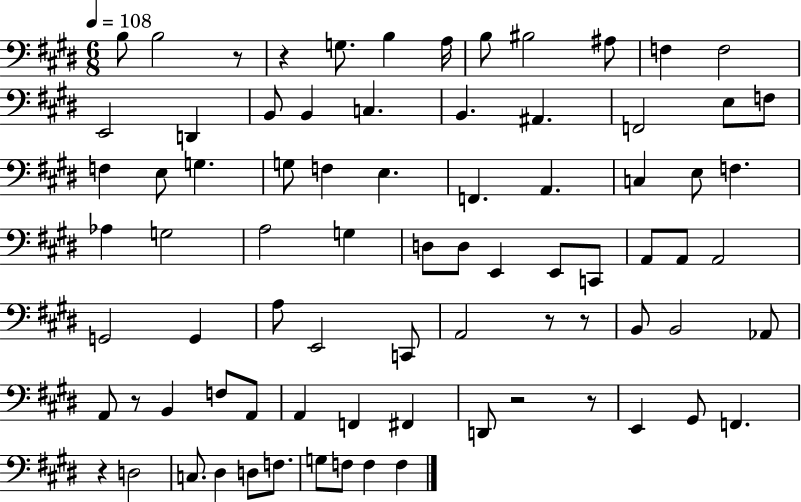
B3/e B3/h R/e R/q G3/e. B3/q A3/s B3/e B#3/h A#3/e F3/q F3/h E2/h D2/q B2/e B2/q C3/q. B2/q. A#2/q. F2/h E3/e F3/e F3/q E3/e G3/q. G3/e F3/q E3/q. F2/q. A2/q. C3/q E3/e F3/q. Ab3/q G3/h A3/h G3/q D3/e D3/e E2/q E2/e C2/e A2/e A2/e A2/h G2/h G2/q A3/e E2/h C2/e A2/h R/e R/e B2/e B2/h Ab2/e A2/e R/e B2/q F3/e A2/e A2/q F2/q F#2/q D2/e R/h R/e E2/q G#2/e F2/q. R/q D3/h C3/e. D#3/q D3/e F3/e. G3/e F3/e F3/q F3/q